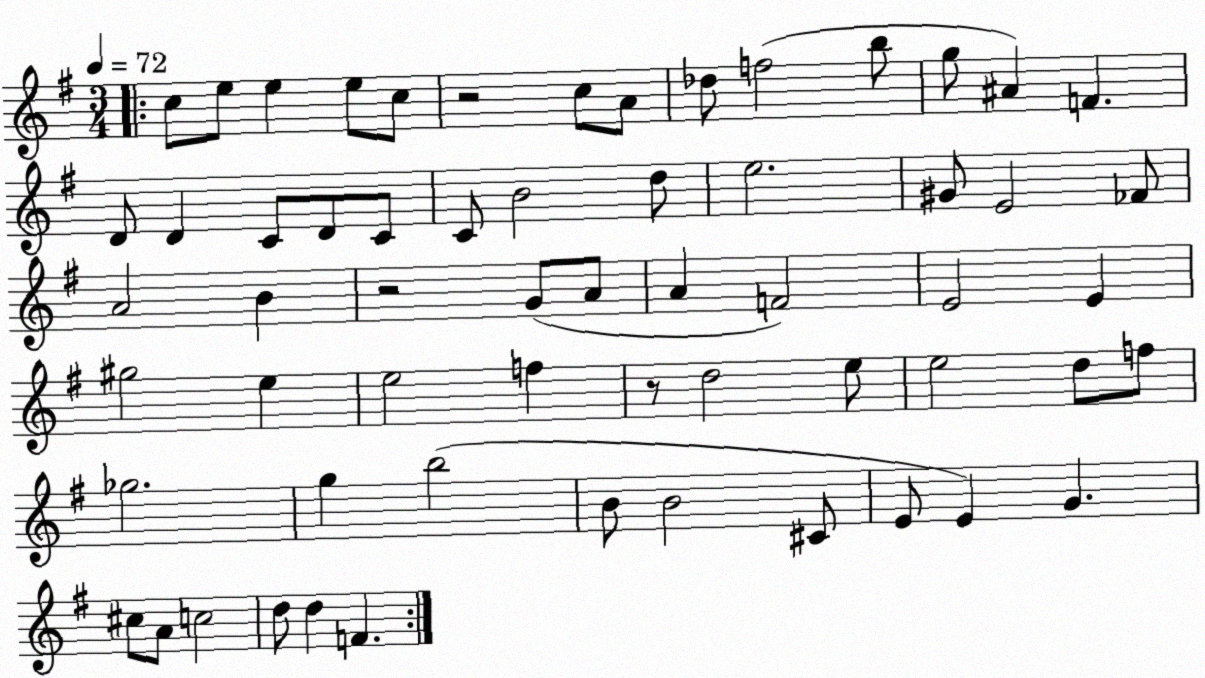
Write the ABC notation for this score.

X:1
T:
M:3/4
L:1/8
Q:1/4=72
K:G
|: c e e2 e c | z4 c A | _d (=f4 b | g ^A2) =F3 |
D D2 C D C | C B4 d | e6 | ^G E4 _F |
A4 B2 | z4 (G A | A2 =F4) | E4 E2 |
^g4 e2 | e4 =f2 | z d4 e | e4 d =f |
_g6 | g2 (b4 | B B4 ^C | E E2) G3 |
^c A =c4 | d d2 =F3 :|